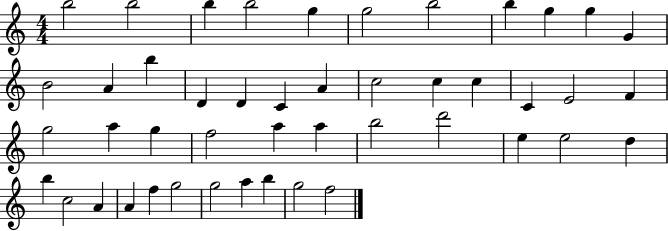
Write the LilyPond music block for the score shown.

{
  \clef treble
  \numericTimeSignature
  \time 4/4
  \key c \major
  b''2 b''2 | b''4 b''2 g''4 | g''2 b''2 | b''4 g''4 g''4 g'4 | \break b'2 a'4 b''4 | d'4 d'4 c'4 a'4 | c''2 c''4 c''4 | c'4 e'2 f'4 | \break g''2 a''4 g''4 | f''2 a''4 a''4 | b''2 d'''2 | e''4 e''2 d''4 | \break b''4 c''2 a'4 | a'4 f''4 g''2 | g''2 a''4 b''4 | g''2 f''2 | \break \bar "|."
}